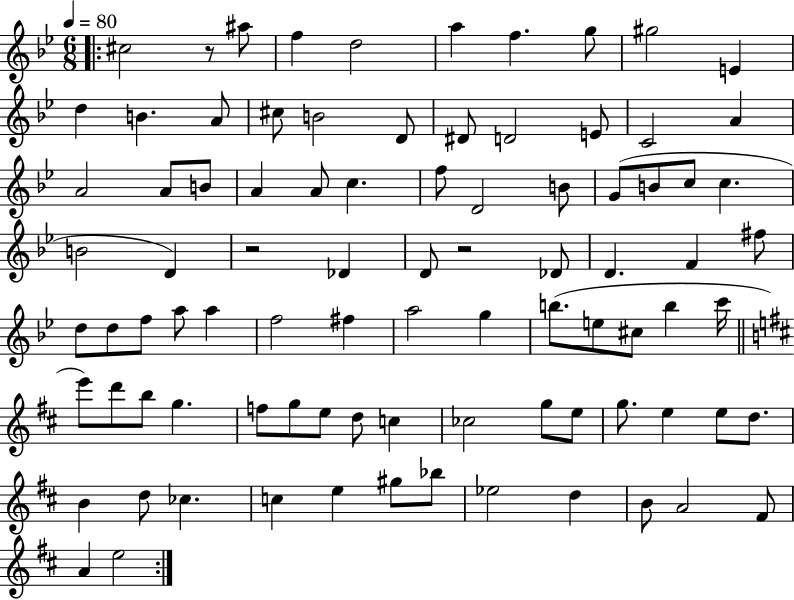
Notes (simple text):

C#5/h R/e A#5/e F5/q D5/h A5/q F5/q. G5/e G#5/h E4/q D5/q B4/q. A4/e C#5/e B4/h D4/e D#4/e D4/h E4/e C4/h A4/q A4/h A4/e B4/e A4/q A4/e C5/q. F5/e D4/h B4/e G4/e B4/e C5/e C5/q. B4/h D4/q R/h Db4/q D4/e R/h Db4/e D4/q. F4/q F#5/e D5/e D5/e F5/e A5/e A5/q F5/h F#5/q A5/h G5/q B5/e. E5/e C#5/e B5/q C6/s E6/e D6/e B5/e G5/q. F5/e G5/e E5/e D5/e C5/q Cb5/h G5/e E5/e G5/e. E5/q E5/e D5/e. B4/q D5/e Cb5/q. C5/q E5/q G#5/e Bb5/e Eb5/h D5/q B4/e A4/h F#4/e A4/q E5/h